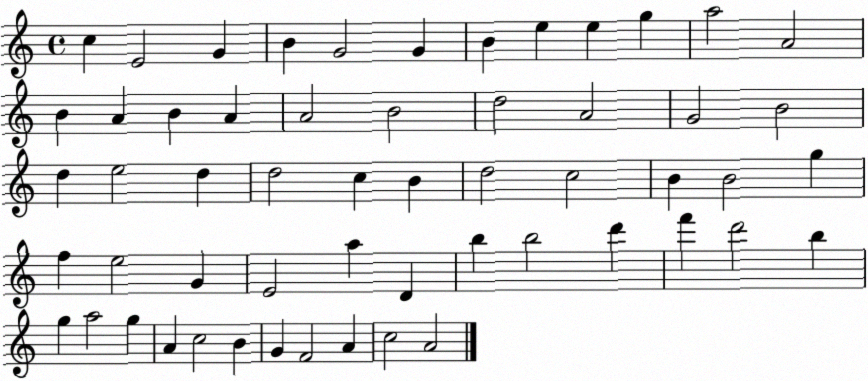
X:1
T:
M:C
L:1/8
K:C
c2 E4 G2 | B2 G4 G2 | B2 e2 e2 g2 | a4 A4 |
B2 A2 B2 A2 | A4 B4 | d4 A4 | G4 B4 |
d2 e4 d2 | d4 c2 B2 | d4 c4 | B2 B4 g2 |
f2 e4 G2 | E4 a2 D2 | b2 b4 d'2 | f'2 d'4 b2 |
g2 a4 g2 | A2 c4 B2 | G2 F4 A2 | c4 A4 |]